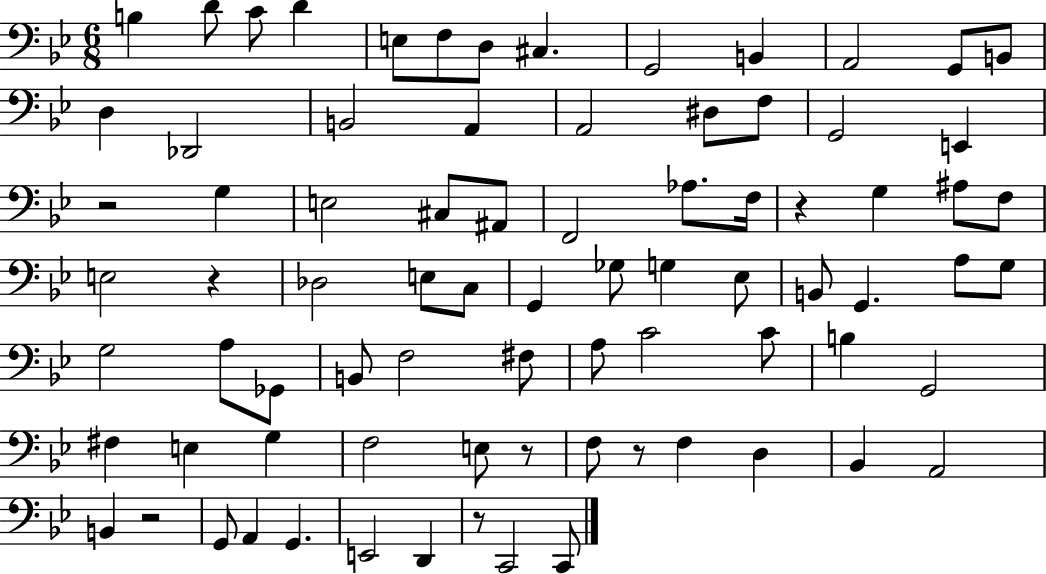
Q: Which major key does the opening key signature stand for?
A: Bb major